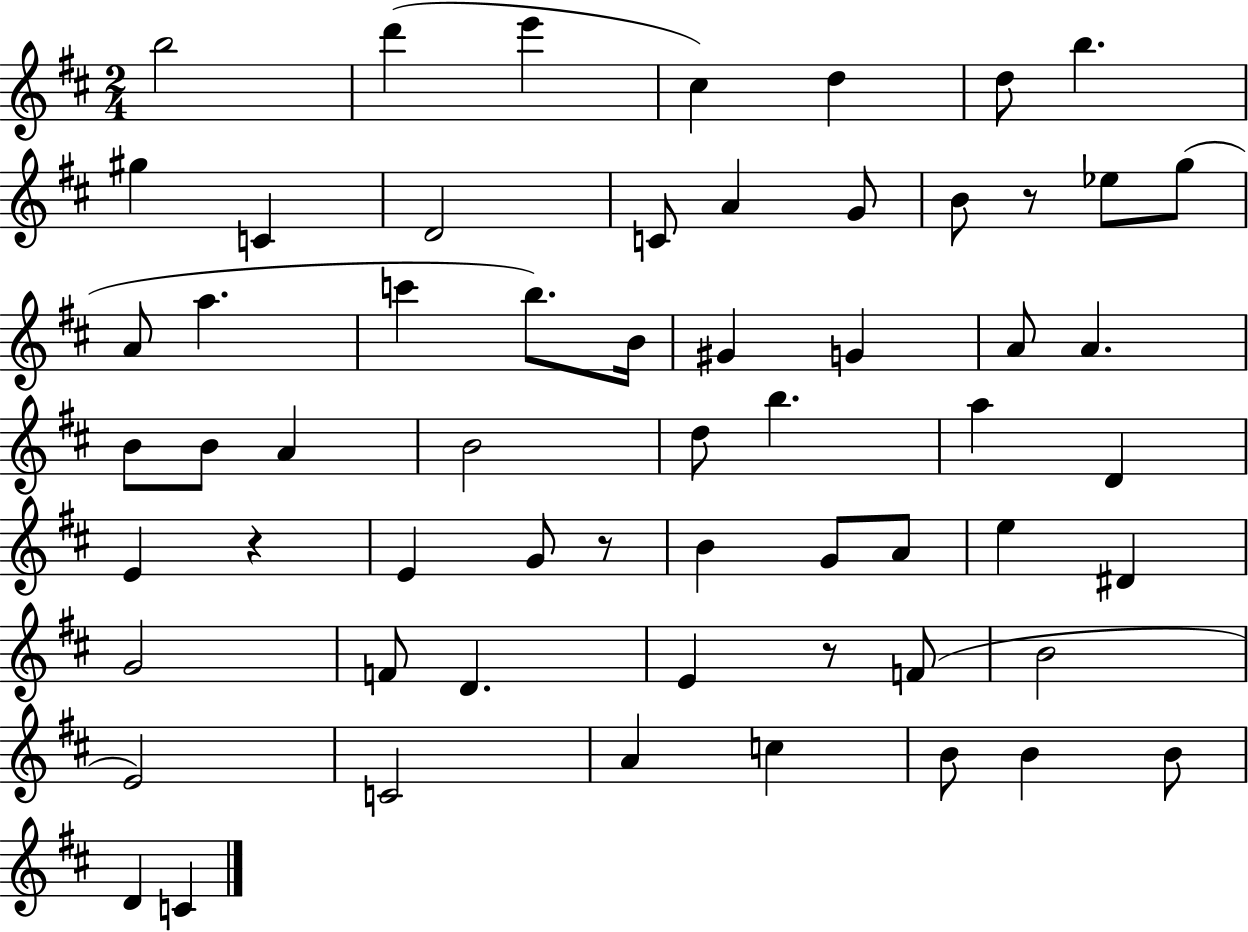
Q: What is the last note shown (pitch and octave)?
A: C4